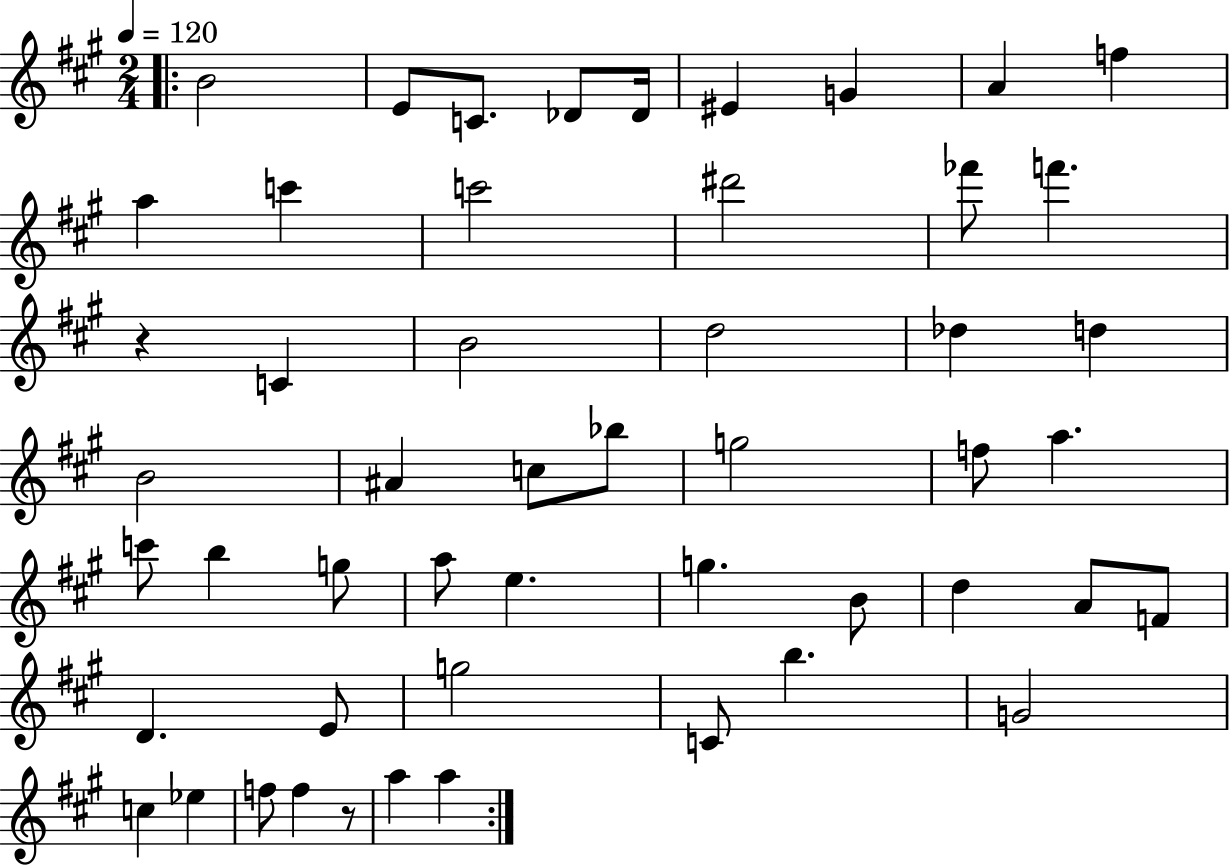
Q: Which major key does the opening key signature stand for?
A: A major